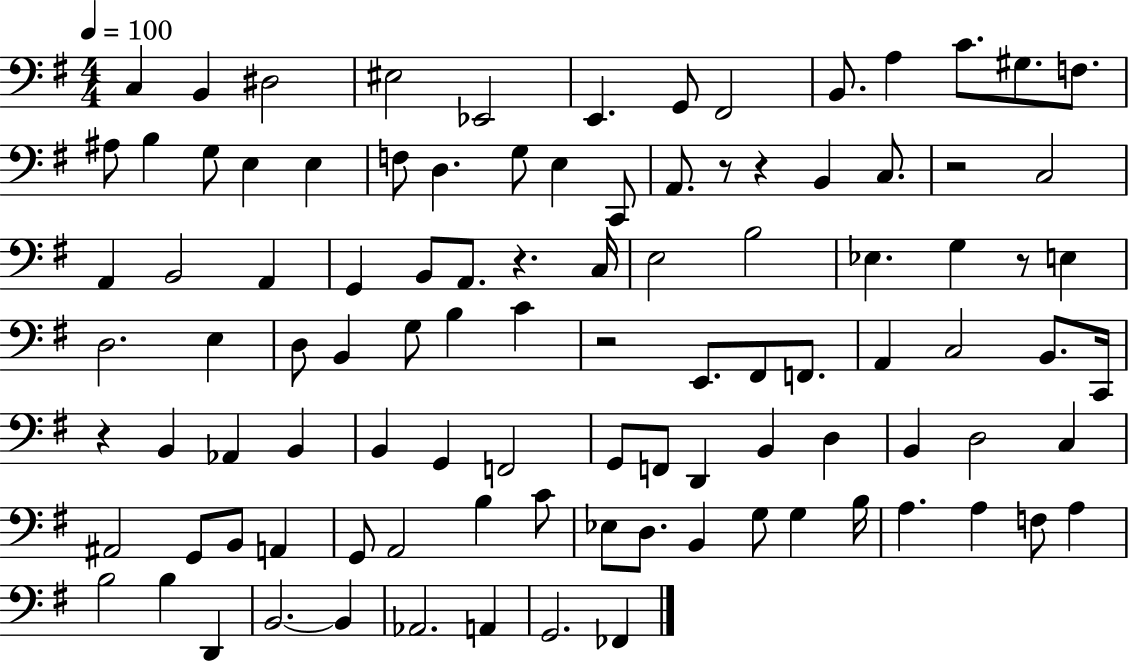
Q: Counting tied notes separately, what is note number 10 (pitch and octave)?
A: A3